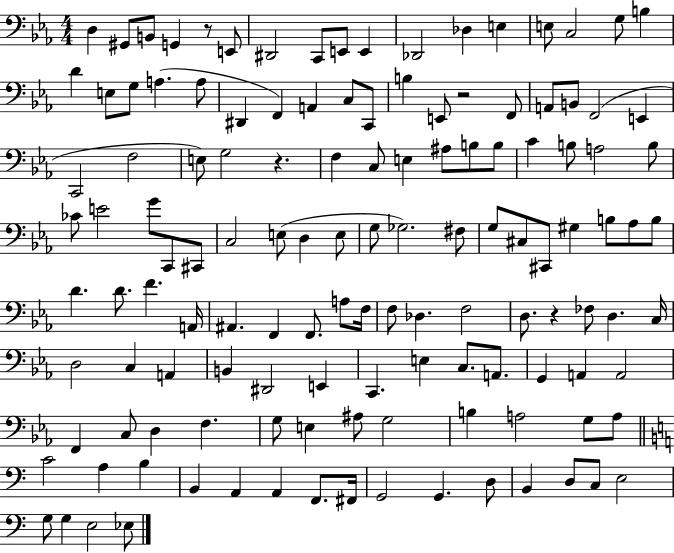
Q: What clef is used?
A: bass